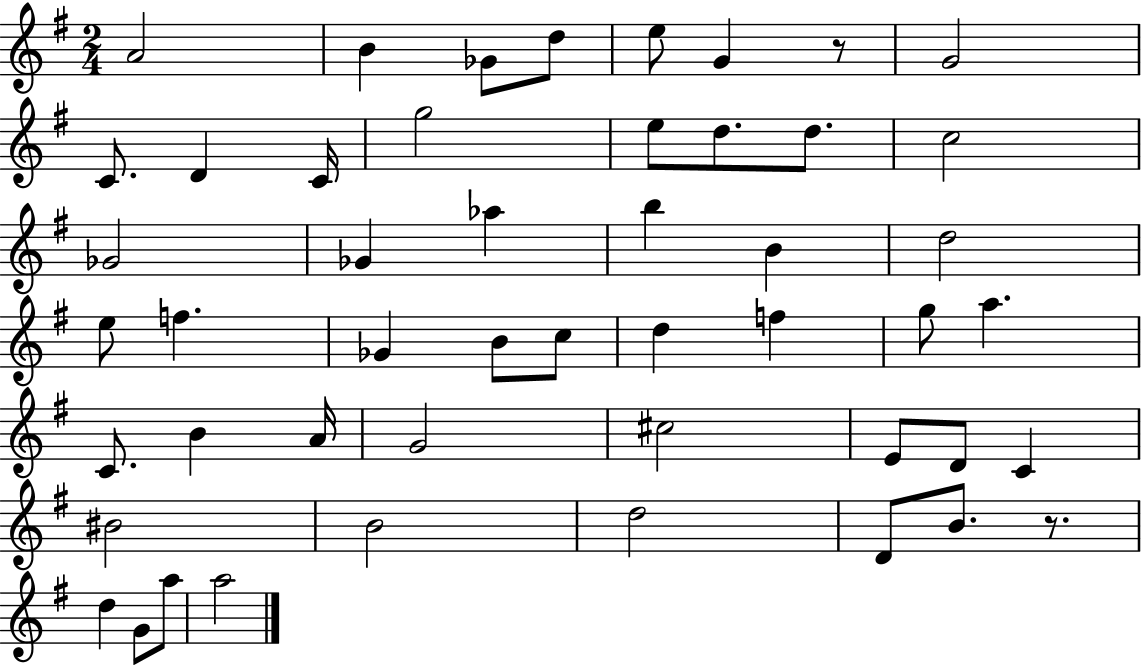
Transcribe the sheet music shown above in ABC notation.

X:1
T:
M:2/4
L:1/8
K:G
A4 | B2 _G d | e G2 z | G4 |
C3/2 D2 C/2 | g4 | e d3/2 d3/2 | c4 |
_G4 | _G2 _a2 | b2 B2 | d4 |
e =f3 | _G2 B c | d2 =f2 | g a3 |
C3/2 B2 A/2 | G4 | ^c4 | E D C2 |
^B4 | B4 | d4 | D B3/2 z3/2 |
d2 G a | a4 |]